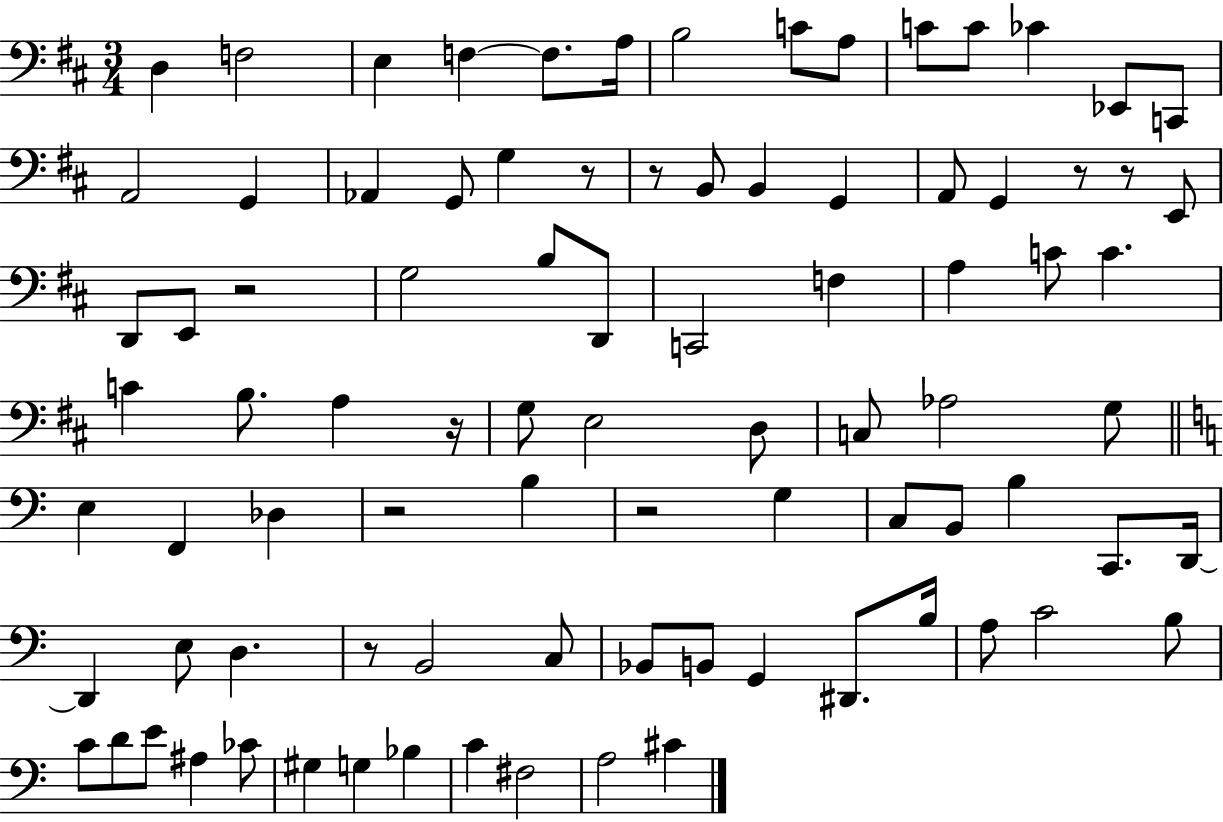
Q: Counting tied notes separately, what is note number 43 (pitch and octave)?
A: Ab3